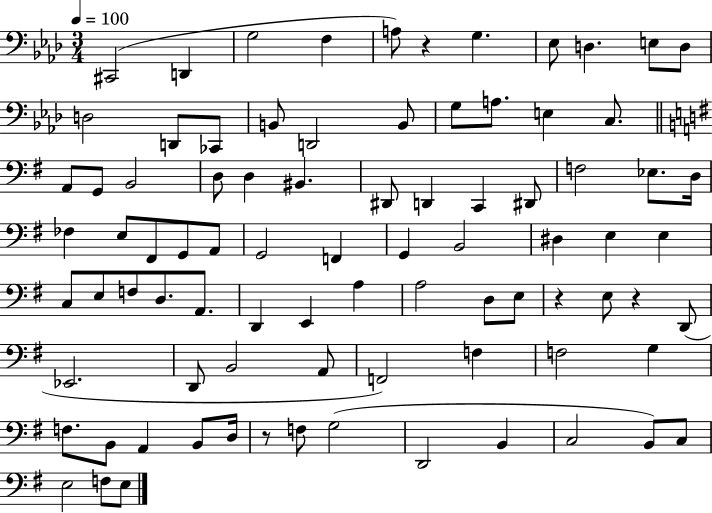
X:1
T:
M:3/4
L:1/8
Q:1/4=100
K:Ab clef=bass
(^C,,4 =D,,2 | G,4 F,2 | =A,) z2 G,3 | E, =D,3 =E, =D, |
=D,4 =D,, _C,, | =B,, =D,,4 =B,, | G, =A,3/2 =E,2 C,3/2 ||
K:Em clef=bass
A,, G,, B,,4 | D, D,2 ^B,,3 | ^D,, =D,,2 C,,2 ^D,, | =F,4 _E,3/2 D,/2 |
_F,2 E, ^F,, G,, A,, | G,,4 =F,,2 | G,,2 B,,4 | ^D,2 E,2 E,2 |
C, E, =F, D,3/2 A,,3/2 | D,,2 E,,2 A,2 | A,4 D, E, | z2 E, z2 (D,, |
_E,,6 | D,, B,,4 A,, | =F,,4) =F,2 | =F,4 G,2 |
=F,3/2 B,, A,,2 B,, D,/2 | z =F, (G,4 | D,,4 B,,2 | C,4 B,,) C, |
E,4 =F, E, |]